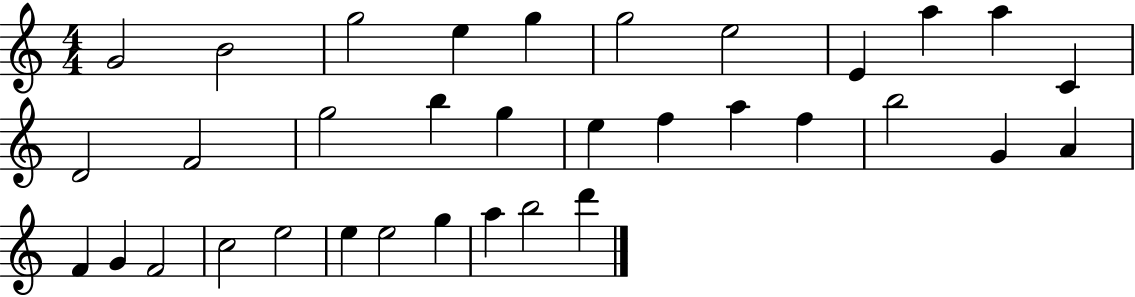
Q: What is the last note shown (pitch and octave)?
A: D6